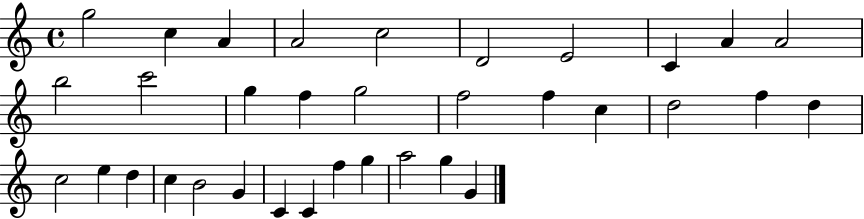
{
  \clef treble
  \time 4/4
  \defaultTimeSignature
  \key c \major
  g''2 c''4 a'4 | a'2 c''2 | d'2 e'2 | c'4 a'4 a'2 | \break b''2 c'''2 | g''4 f''4 g''2 | f''2 f''4 c''4 | d''2 f''4 d''4 | \break c''2 e''4 d''4 | c''4 b'2 g'4 | c'4 c'4 f''4 g''4 | a''2 g''4 g'4 | \break \bar "|."
}